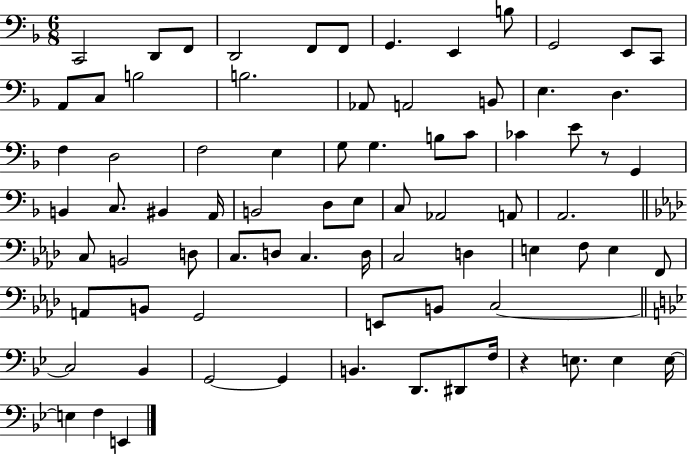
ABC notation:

X:1
T:
M:6/8
L:1/8
K:F clef=bass
C,,4 D,, F,, | D,,4 F,, F,, | G,,3 E,,2 =B, | G,,4 E,, C,, |
A,, C, =B,4 | =B,6 | _A,, =A,,4 =B,, | E,3 D,3 |
F,2 D,4 | F,4 E,2 | G, G,3 =B, C | _C2 E z G,,2 |
=B,,2 C,3/2 ^B,,2 A,,/2 | =B,,4 D, E, | C, _A,,4 =A,, | A,,6 ||
K:Ab clef=bass
C, =B,,4 =D, | C,3/2 =D, C,3 =D,/2 | C,4 =D,2 | =E,2 F, =E,2 F,, |
=A,, =B,, G,,4 | =E,, =B,, C,4- ||
K:Bb clef=bass
C,4 B,,2 | G,,4- G,,2 | =B,,3 D,,3/2 ^D,, F,/2 | z2 =E,3/2 =E,2 =E,/2- |
=E,2 F,2 =E,,2 |]